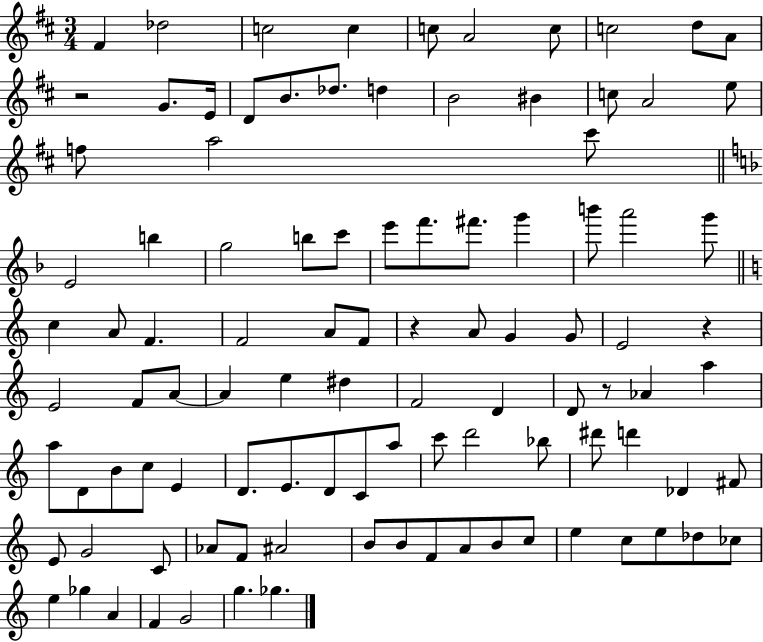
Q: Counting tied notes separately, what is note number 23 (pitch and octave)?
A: A5